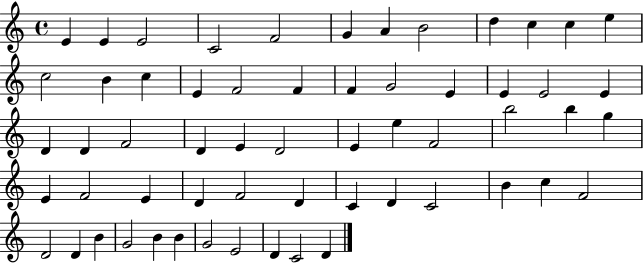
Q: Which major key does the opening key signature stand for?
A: C major